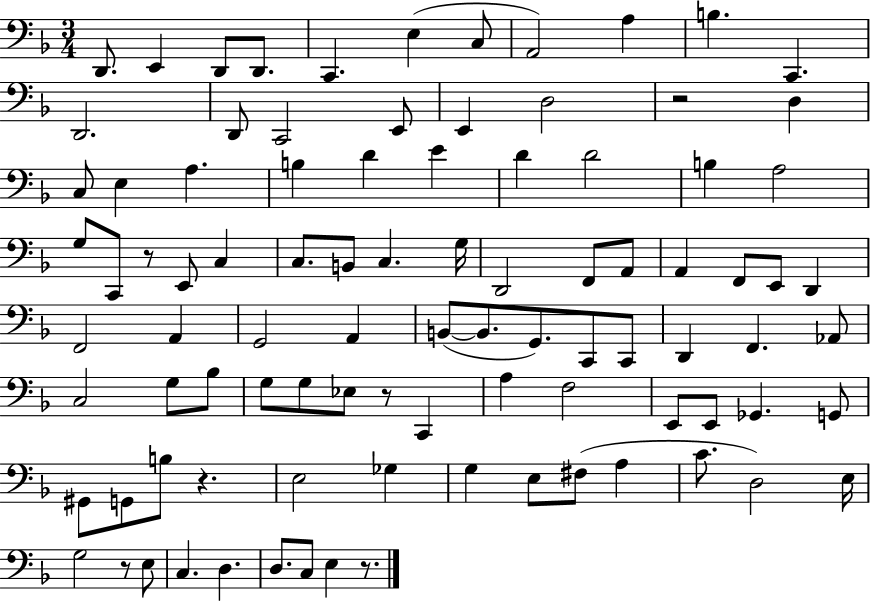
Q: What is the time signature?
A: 3/4